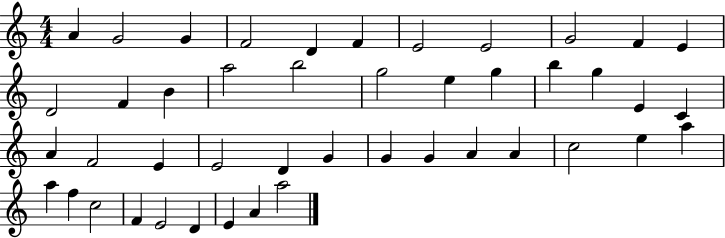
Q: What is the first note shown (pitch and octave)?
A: A4